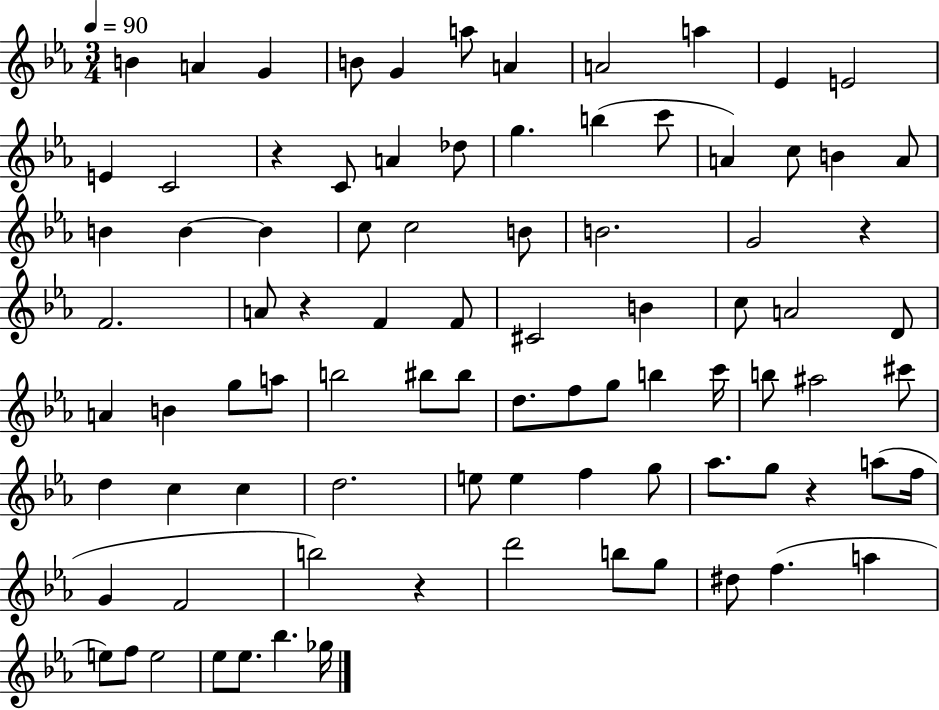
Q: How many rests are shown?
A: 5